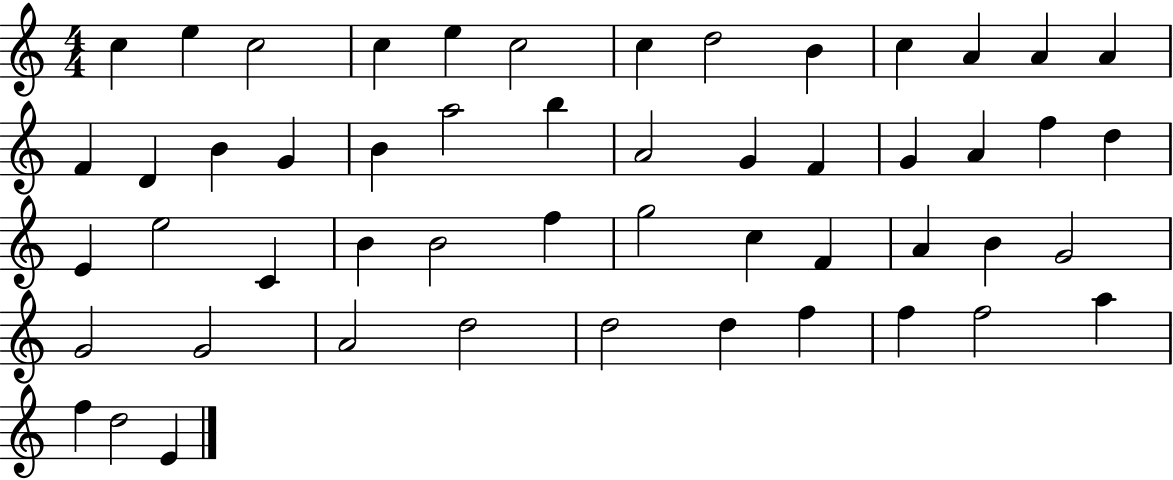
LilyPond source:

{
  \clef treble
  \numericTimeSignature
  \time 4/4
  \key c \major
  c''4 e''4 c''2 | c''4 e''4 c''2 | c''4 d''2 b'4 | c''4 a'4 a'4 a'4 | \break f'4 d'4 b'4 g'4 | b'4 a''2 b''4 | a'2 g'4 f'4 | g'4 a'4 f''4 d''4 | \break e'4 e''2 c'4 | b'4 b'2 f''4 | g''2 c''4 f'4 | a'4 b'4 g'2 | \break g'2 g'2 | a'2 d''2 | d''2 d''4 f''4 | f''4 f''2 a''4 | \break f''4 d''2 e'4 | \bar "|."
}